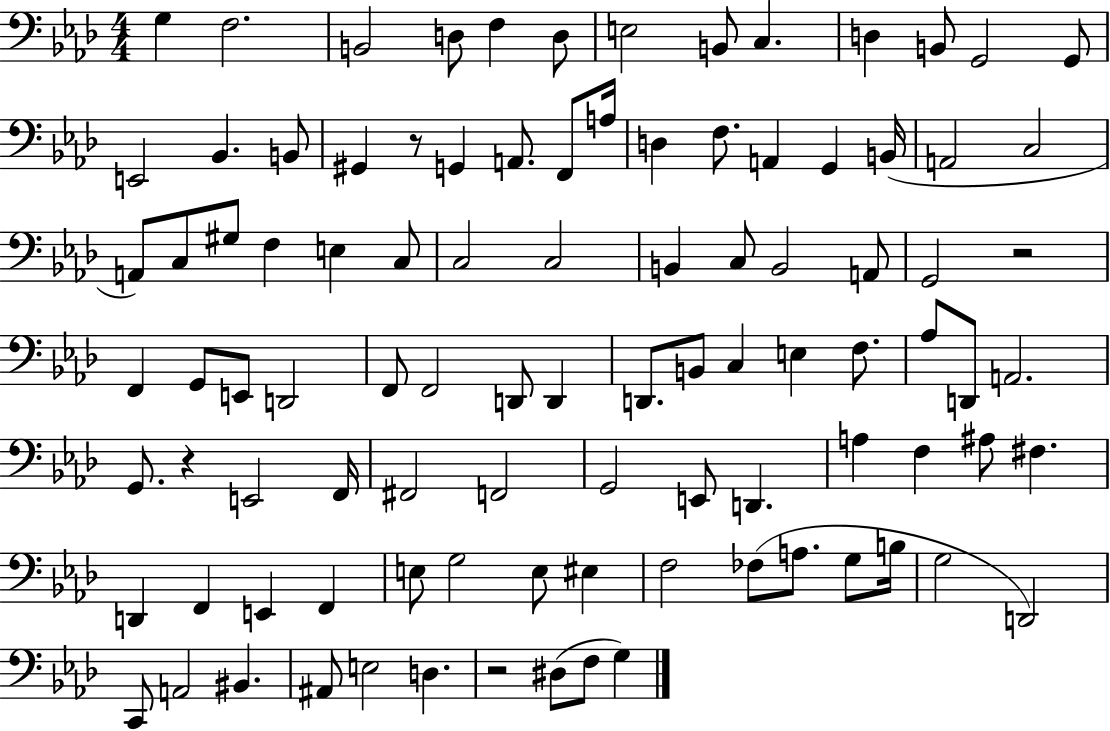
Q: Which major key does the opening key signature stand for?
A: Ab major